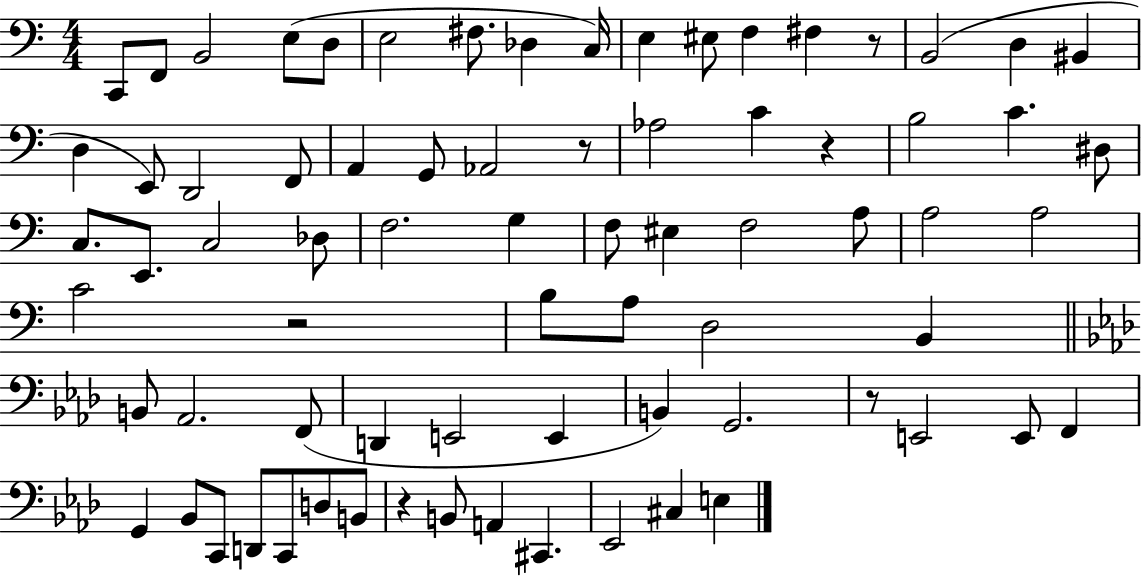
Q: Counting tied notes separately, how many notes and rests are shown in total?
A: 75